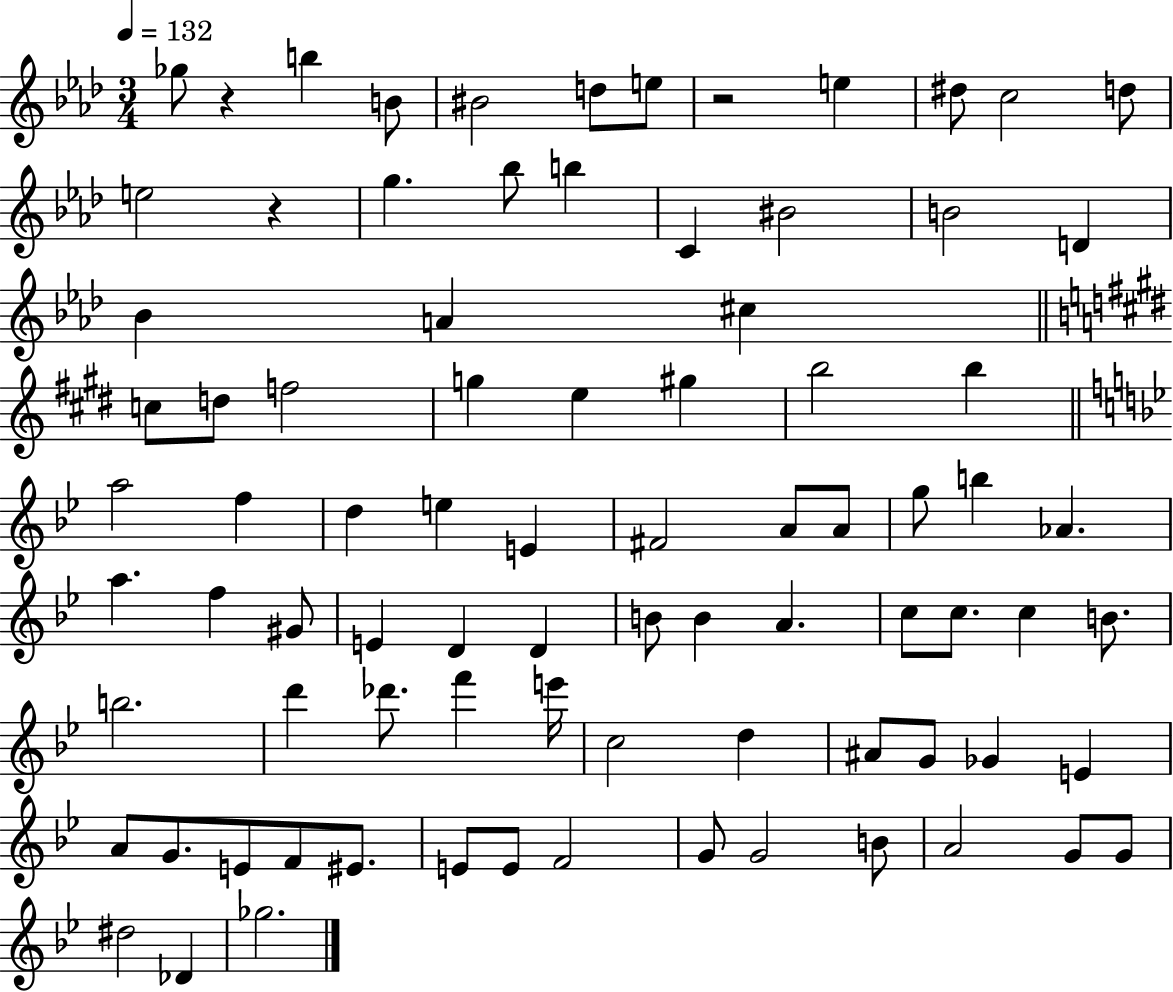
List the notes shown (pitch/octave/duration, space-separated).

Gb5/e R/q B5/q B4/e B#4/h D5/e E5/e R/h E5/q D#5/e C5/h D5/e E5/h R/q G5/q. Bb5/e B5/q C4/q B#4/h B4/h D4/q Bb4/q A4/q C#5/q C5/e D5/e F5/h G5/q E5/q G#5/q B5/h B5/q A5/h F5/q D5/q E5/q E4/q F#4/h A4/e A4/e G5/e B5/q Ab4/q. A5/q. F5/q G#4/e E4/q D4/q D4/q B4/e B4/q A4/q. C5/e C5/e. C5/q B4/e. B5/h. D6/q Db6/e. F6/q E6/s C5/h D5/q A#4/e G4/e Gb4/q E4/q A4/e G4/e. E4/e F4/e E#4/e. E4/e E4/e F4/h G4/e G4/h B4/e A4/h G4/e G4/e D#5/h Db4/q Gb5/h.